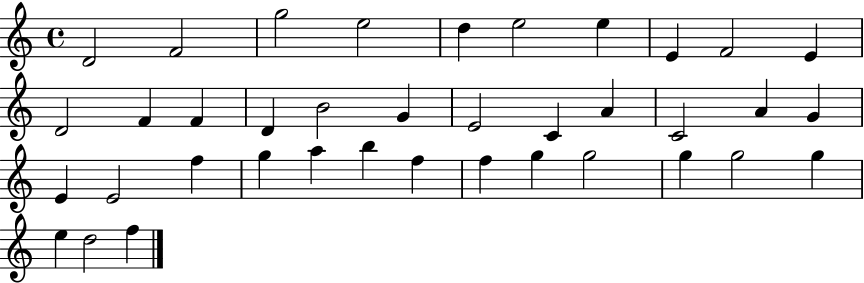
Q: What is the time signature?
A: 4/4